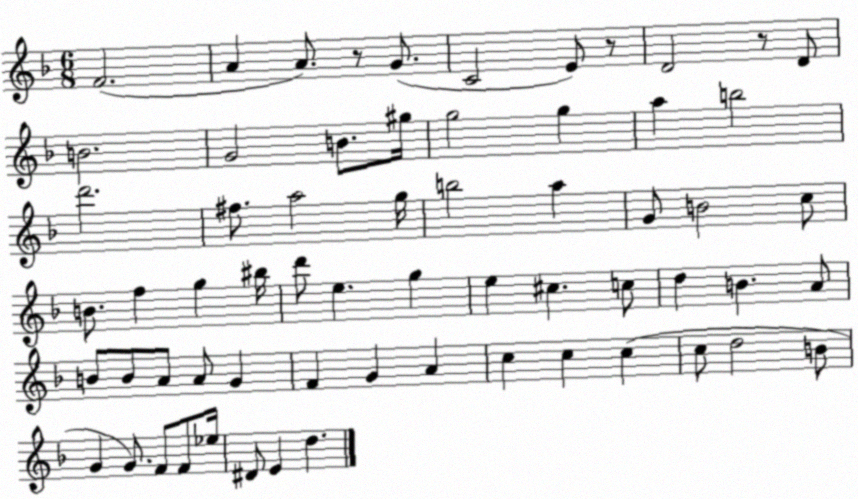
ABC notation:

X:1
T:
M:6/8
L:1/8
K:F
(F6 | A2 A3/2) z (G3/2 | C4 E) z | D4 z D |
=B6 | G4 =B3/2 ^g/2 | g4 g2 | a2 =b4 |
d'6 | ^f3/2 a4 g/2 | =b4 a2 | G =B4 c |
=B3/2 f2 g2 ^b/2 | d' e3 g2 | e2 ^c3 =c | d2 =B3 A |
=B =B A A G2 | F2 G2 A2 | c2 c2 (c2 | c d4 =B |
G2 G3/2) F F _e/2 | ^D E2 =d3 |]